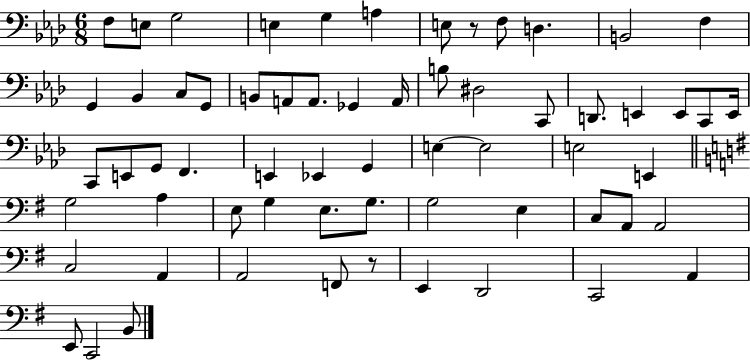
F3/e E3/e G3/h E3/q G3/q A3/q E3/e R/e F3/e D3/q. B2/h F3/q G2/q Bb2/q C3/e G2/e B2/e A2/e A2/e. Gb2/q A2/s B3/e D#3/h C2/e D2/e. E2/q E2/e C2/e E2/s C2/e E2/e G2/e F2/q. E2/q Eb2/q G2/q E3/q E3/h E3/h E2/q G3/h A3/q E3/e G3/q E3/e. G3/e. G3/h E3/q C3/e A2/e A2/h C3/h A2/q A2/h F2/e R/e E2/q D2/h C2/h A2/q E2/e C2/h B2/e